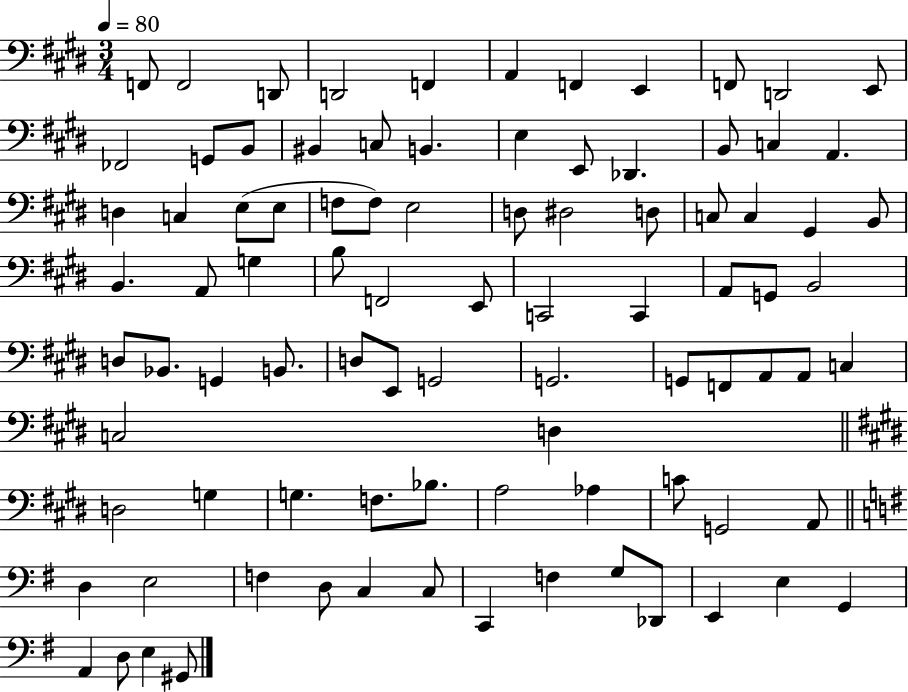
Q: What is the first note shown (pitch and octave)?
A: F2